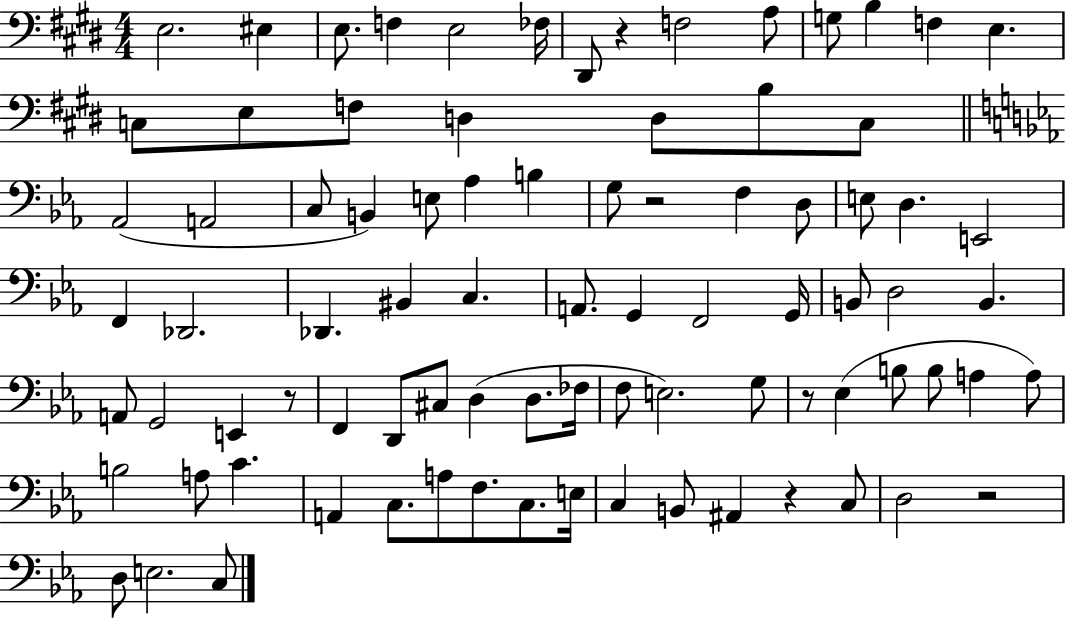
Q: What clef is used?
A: bass